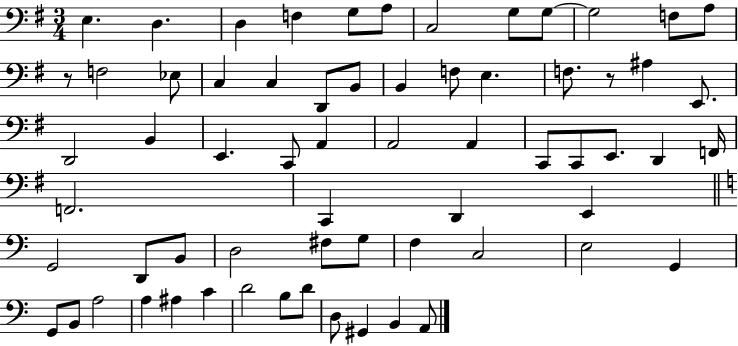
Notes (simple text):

E3/q. D3/q. D3/q F3/q G3/e A3/e C3/h G3/e G3/e G3/h F3/e A3/e R/e F3/h Eb3/e C3/q C3/q D2/e B2/e B2/q F3/e E3/q. F3/e. R/e A#3/q E2/e. D2/h B2/q E2/q. C2/e A2/q A2/h A2/q C2/e C2/e E2/e. D2/q F2/s F2/h. C2/q D2/q E2/q G2/h D2/e B2/e D3/h F#3/e G3/e F3/q C3/h E3/h G2/q G2/e B2/e A3/h A3/q A#3/q C4/q D4/h B3/e D4/e D3/e G#2/q B2/q A2/e